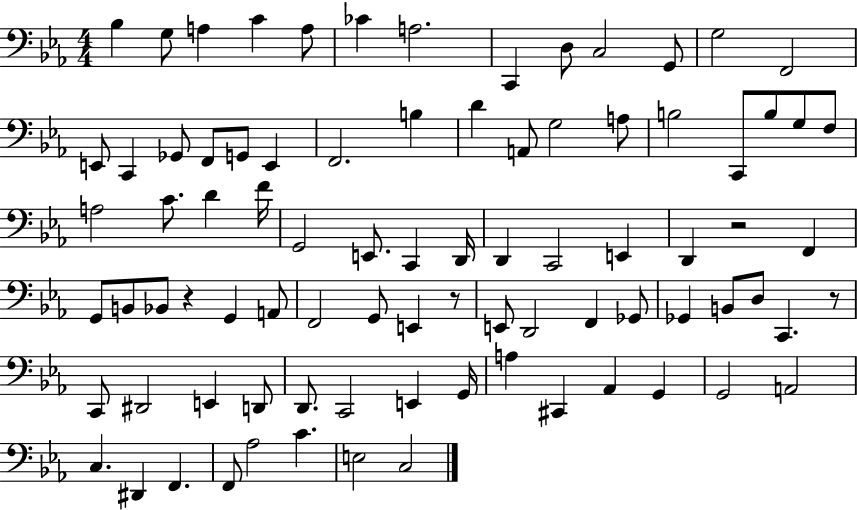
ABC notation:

X:1
T:
M:4/4
L:1/8
K:Eb clef=bass
B,2 G, =A,2 C2 =A, | _C2 =A,6 | C,,2 D, C,4 G,, | G,4 F,,4 |
=E,, C,,2 _G,, F,, =G,, =E,,2 | F,,6 =B,2 | D2 =A,, G,4 =A, | =B,4 C,, =B, G, F, |
=A,4 C3/2 D2 F/2 | G,,4 =E,,3/2 C,,2 D,,/2 | D,,2 C,,4 =E,,2 | D,,2 z4 F,,2 |
G,, =B,, _B,, z2 G,,2 =A,, | F,,4 G,, =E,,2 z | =E,, D,,4 F,,2 _G,, | _G,,2 =B,, D, C,,3 z |
C,, ^D,,4 =E,,2 =D,, | D,,3/2 C,,4 =E,,2 G,,/2 | =A,2 ^C,,2 _A,,2 G,,2 | G,,4 =A,,4 |
C,3 ^D,,2 F,,3 | F,, A,4 C3 | =E,4 C,4 |]